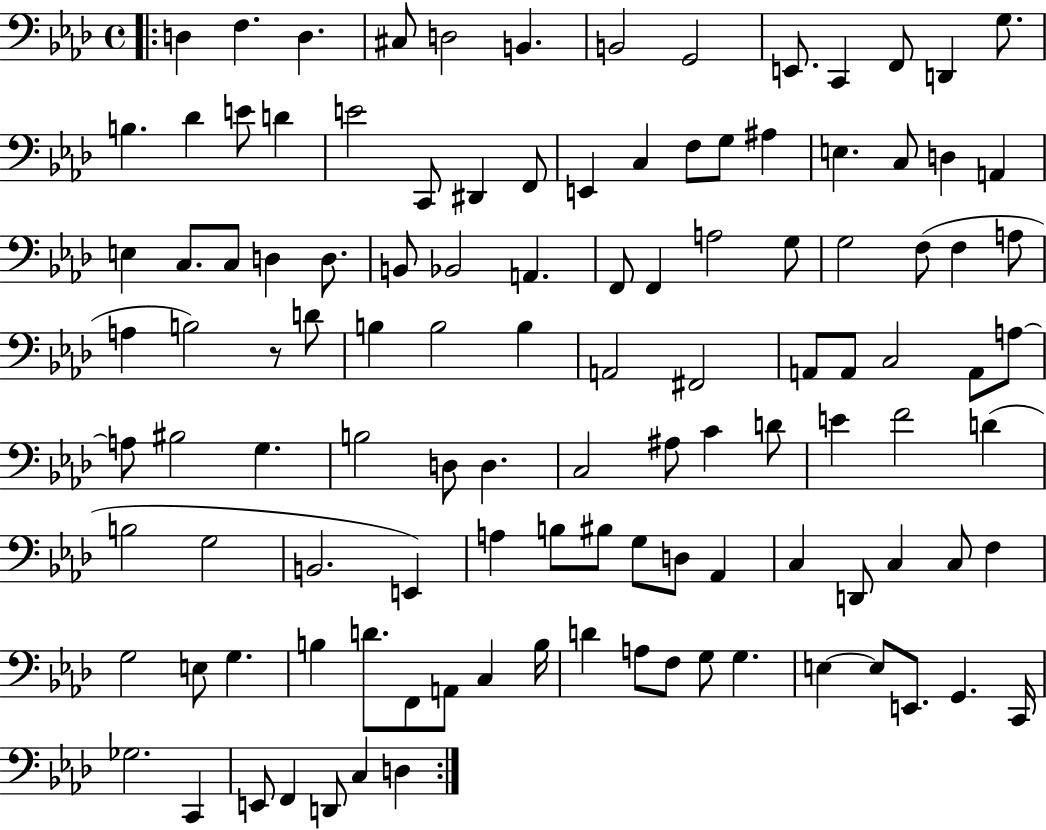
D3/q F3/q. D3/q. C#3/e D3/h B2/q. B2/h G2/h E2/e. C2/q F2/e D2/q G3/e. B3/q. Db4/q E4/e D4/q E4/h C2/e D#2/q F2/e E2/q C3/q F3/e G3/e A#3/q E3/q. C3/e D3/q A2/q E3/q C3/e. C3/e D3/q D3/e. B2/e Bb2/h A2/q. F2/e F2/q A3/h G3/e G3/h F3/e F3/q A3/e A3/q B3/h R/e D4/e B3/q B3/h B3/q A2/h F#2/h A2/e A2/e C3/h A2/e A3/e A3/e B#3/h G3/q. B3/h D3/e D3/q. C3/h A#3/e C4/q D4/e E4/q F4/h D4/q B3/h G3/h B2/h. E2/q A3/q B3/e B#3/e G3/e D3/e Ab2/q C3/q D2/e C3/q C3/e F3/q G3/h E3/e G3/q. B3/q D4/e. F2/e A2/e C3/q B3/s D4/q A3/e F3/e G3/e G3/q. E3/q E3/e E2/e. G2/q. C2/s Gb3/h. C2/q E2/e F2/q D2/e C3/q D3/q